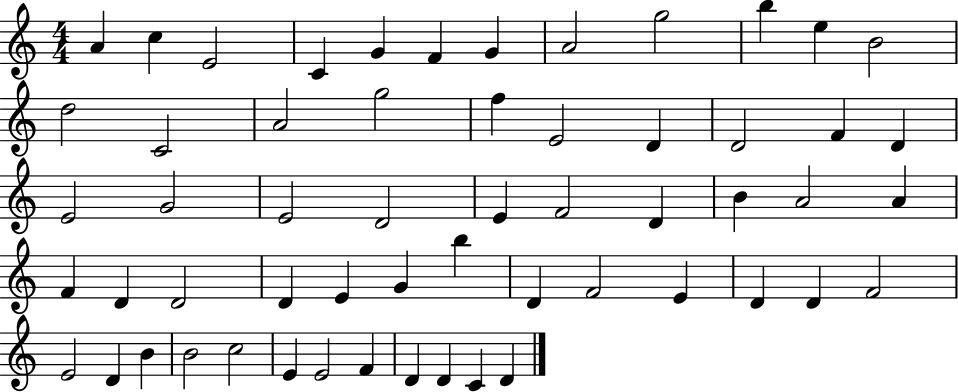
A4/q C5/q E4/h C4/q G4/q F4/q G4/q A4/h G5/h B5/q E5/q B4/h D5/h C4/h A4/h G5/h F5/q E4/h D4/q D4/h F4/q D4/q E4/h G4/h E4/h D4/h E4/q F4/h D4/q B4/q A4/h A4/q F4/q D4/q D4/h D4/q E4/q G4/q B5/q D4/q F4/h E4/q D4/q D4/q F4/h E4/h D4/q B4/q B4/h C5/h E4/q E4/h F4/q D4/q D4/q C4/q D4/q